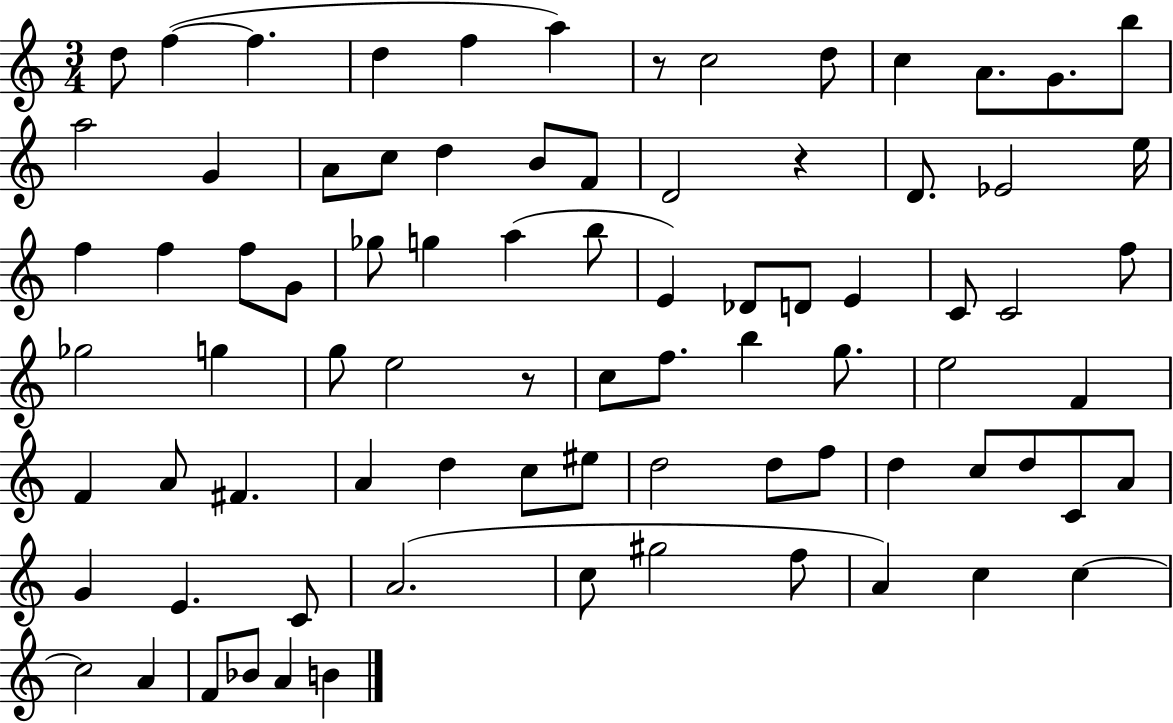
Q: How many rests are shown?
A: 3